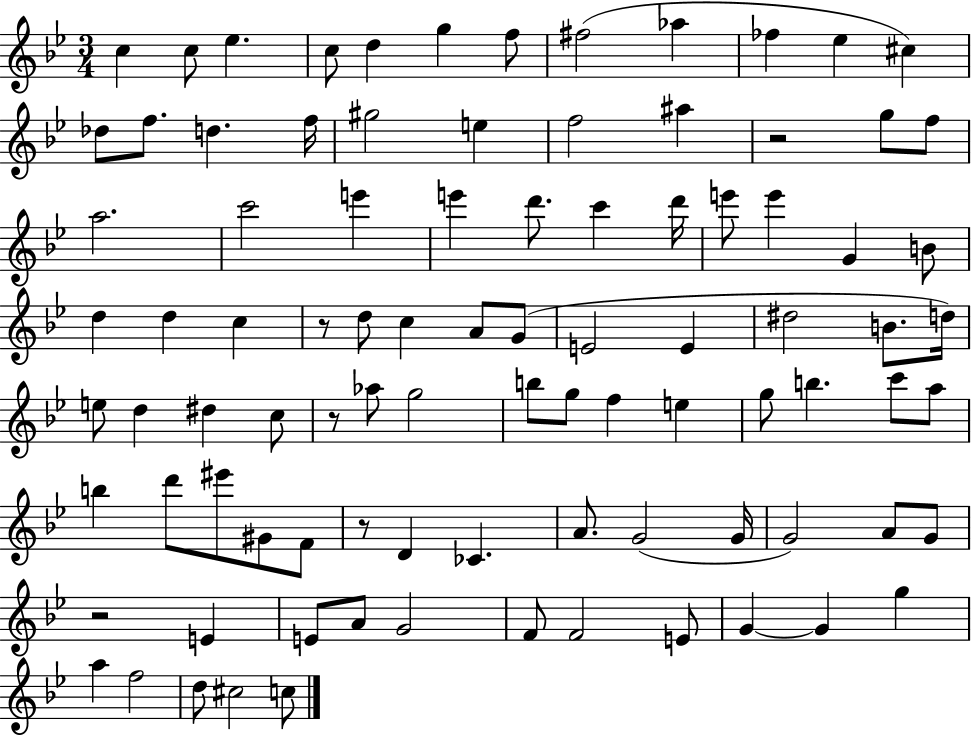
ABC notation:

X:1
T:
M:3/4
L:1/8
K:Bb
c2 c e3 | c d2 g2 f | (^f4 _a2 | _f2 e2 ^c2) |
_d f3/2 =d3 f/2 | ^g4 =e2 | f4 ^a2 | z4 g f |
a6 | c'4 =e'2 | =e'2 d'3/2 c'2 d'/2 | =e' =e'2 G2 =B |
d2 d2 c2 | z d c2 A (G | =E4 =E2 | ^d4 =B3/2 =d/2) |
=e d2 ^d2 c | z _a g4 | =b g f2 =e2 | g =b3 c' a |
=b2 d' ^e' ^G F | z D2 _C3 | A3/2 (G4 G/2 | G4) A G |
z4 =E2 | =E A G4 | F F4 =E | G2- G2 g2 |
a2 f4 | d ^c4 =c |]